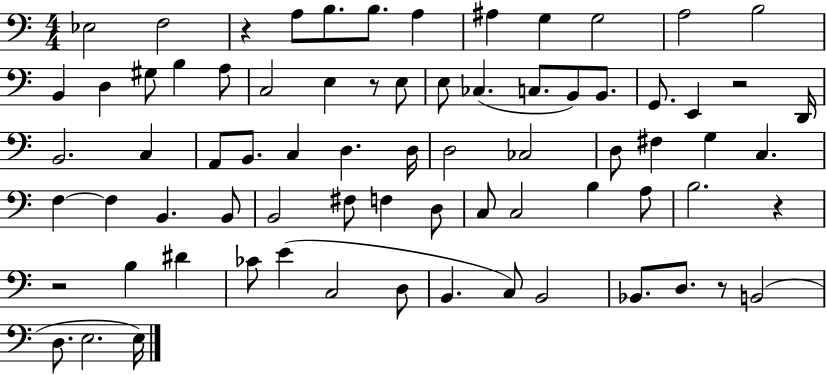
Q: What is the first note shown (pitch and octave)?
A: Eb3